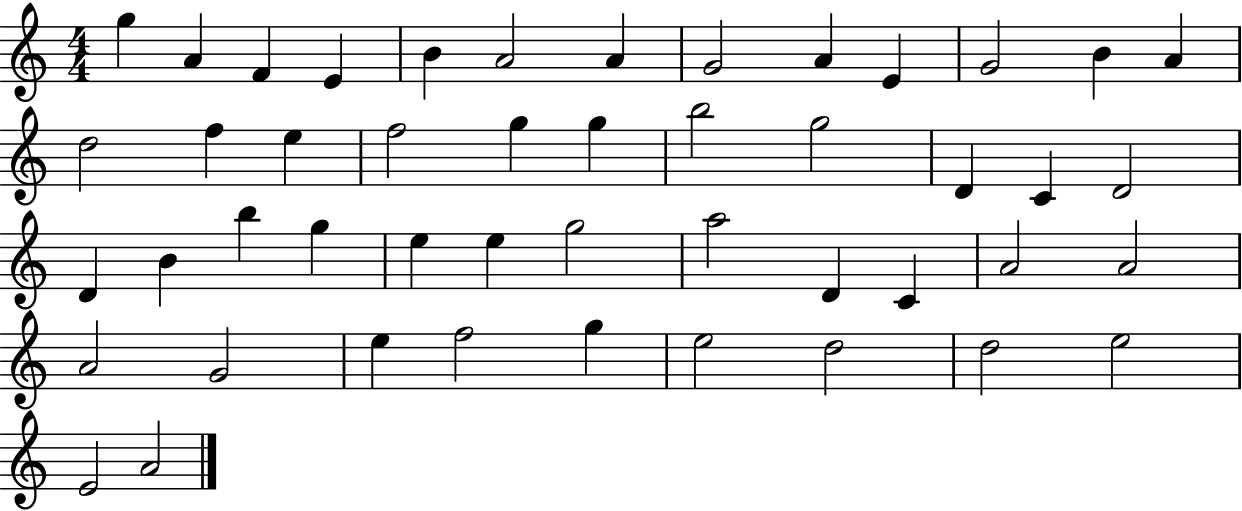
G5/q A4/q F4/q E4/q B4/q A4/h A4/q G4/h A4/q E4/q G4/h B4/q A4/q D5/h F5/q E5/q F5/h G5/q G5/q B5/h G5/h D4/q C4/q D4/h D4/q B4/q B5/q G5/q E5/q E5/q G5/h A5/h D4/q C4/q A4/h A4/h A4/h G4/h E5/q F5/h G5/q E5/h D5/h D5/h E5/h E4/h A4/h